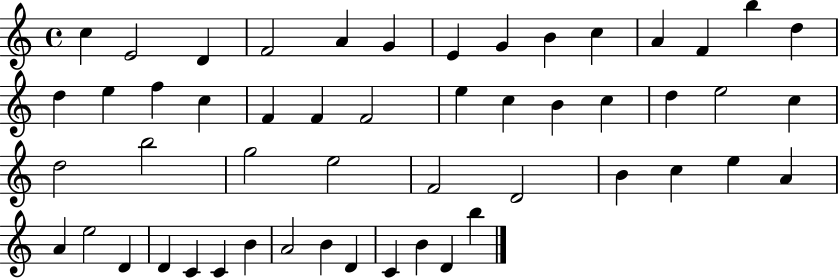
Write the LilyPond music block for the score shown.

{
  \clef treble
  \time 4/4
  \defaultTimeSignature
  \key c \major
  c''4 e'2 d'4 | f'2 a'4 g'4 | e'4 g'4 b'4 c''4 | a'4 f'4 b''4 d''4 | \break d''4 e''4 f''4 c''4 | f'4 f'4 f'2 | e''4 c''4 b'4 c''4 | d''4 e''2 c''4 | \break d''2 b''2 | g''2 e''2 | f'2 d'2 | b'4 c''4 e''4 a'4 | \break a'4 e''2 d'4 | d'4 c'4 c'4 b'4 | a'2 b'4 d'4 | c'4 b'4 d'4 b''4 | \break \bar "|."
}